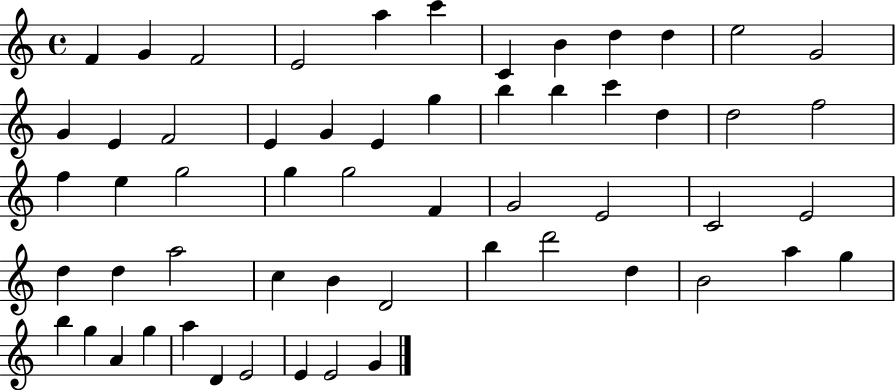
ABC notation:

X:1
T:
M:C
L:1/8
K:C
F2 G2 F4 | E4 a2 c'2 | C2 B2 d2 d2 | e4 G4 |
G2 E2 F4 | E2 G2 E2 g2 | b2 b2 c'2 d2 | d4 f4 |
f2 e2 g4 | g2 g4 F2 | G4 E4 | C4 E4 |
d2 d2 a4 | c2 B2 D4 | b2 d'4 d2 | B4 a2 g2 |
b2 g2 A2 g2 | a2 D2 E4 | E2 E4 G2 |]